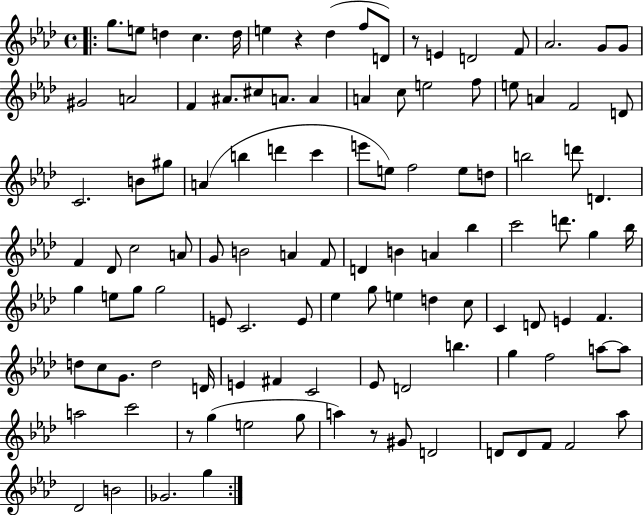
{
  \clef treble
  \time 4/4
  \defaultTimeSignature
  \key aes \major
  \repeat volta 2 { \bar ".|:" g''8. e''8 d''4 c''4. d''16 | e''4 r4 des''4( f''8 d'8) | r8 e'4 d'2 f'8 | aes'2. g'8 g'8 | \break gis'2 a'2 | f'4 ais'8. cis''8 a'8. a'4 | a'4 c''8 e''2 f''8 | e''8 a'4 f'2 d'8 | \break c'2. b'8 gis''8 | a'4( b''4 d'''4 c'''4 | e'''8 e''8) f''2 e''8 d''8 | b''2 d'''8 d'4. | \break f'4 des'8 c''2 a'8 | g'8 b'2 a'4 f'8 | d'4 b'4 a'4 bes''4 | c'''2 d'''8. g''4 bes''16 | \break g''4 e''8 g''8 g''2 | e'8 c'2. e'8 | ees''4 g''8 e''4 d''4 c''8 | c'4 d'8 e'4 f'4. | \break d''8 c''8 g'8. d''2 d'16 | e'4 fis'4 c'2 | ees'8 d'2 b''4. | g''4 f''2 a''8~ a''8 | \break a''2 c'''2 | r8 g''4( e''2 g''8 | a''4) r8 gis'8 d'2 | d'8 d'8 f'8 f'2 aes''8 | \break des'2 b'2 | ges'2. g''4 | }
}